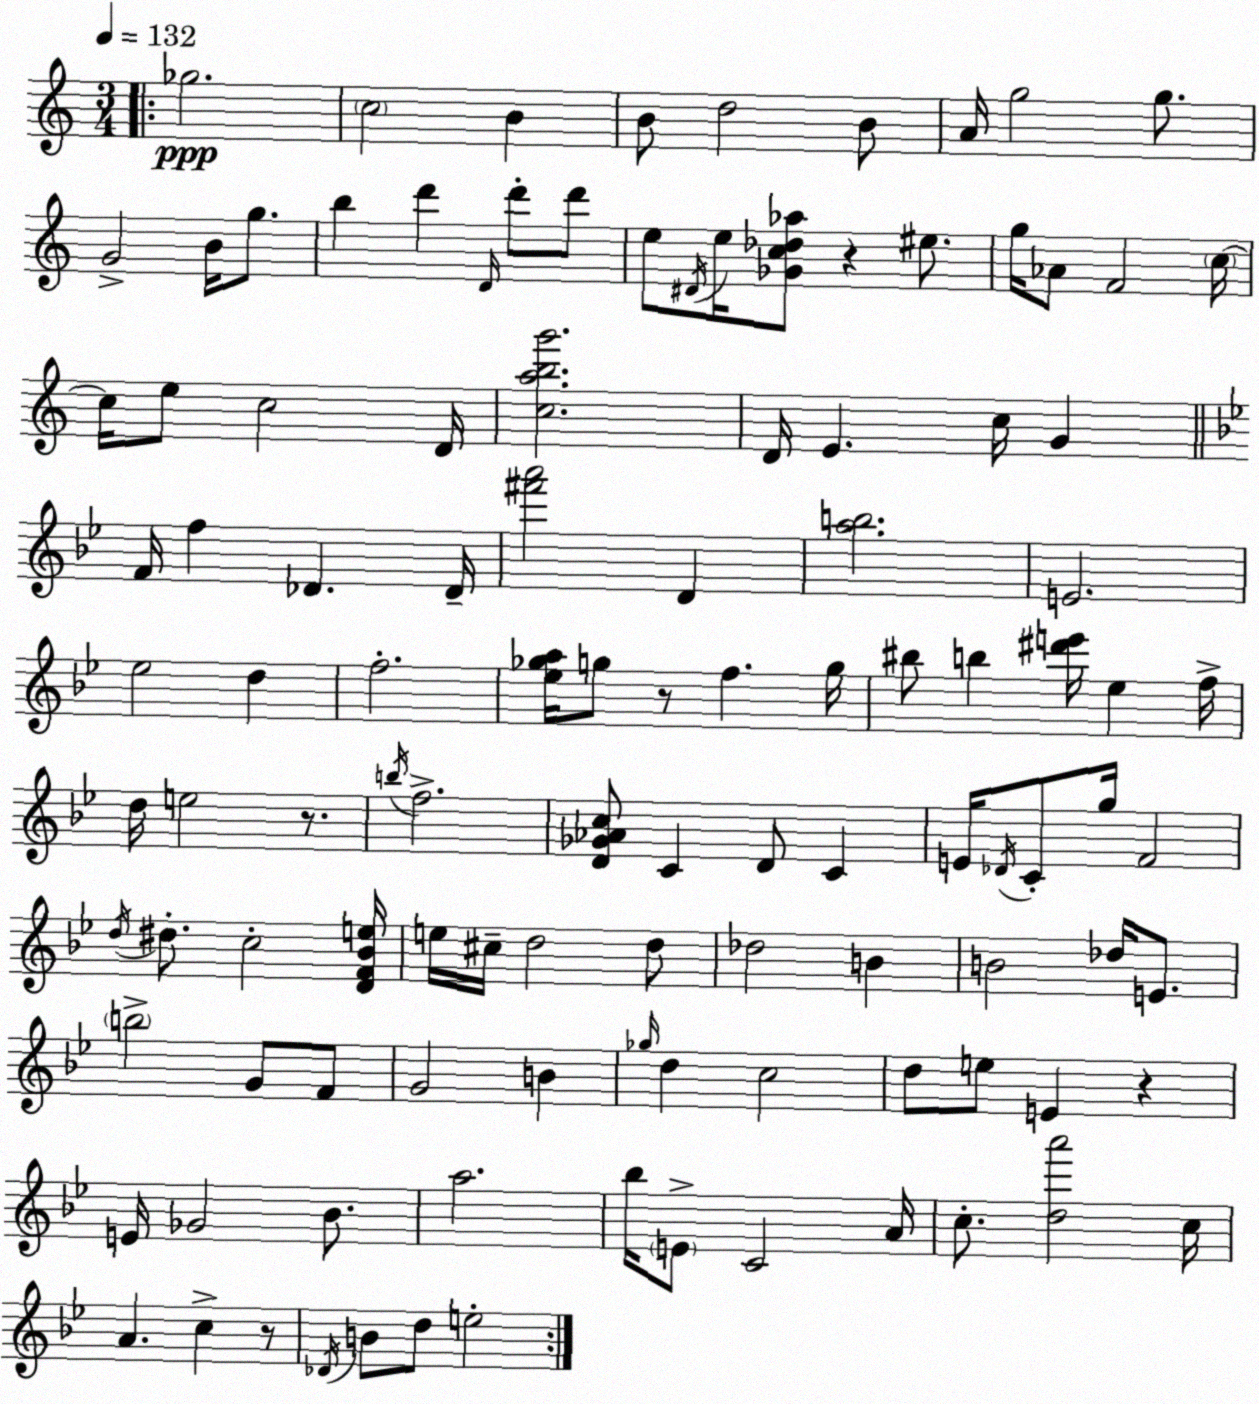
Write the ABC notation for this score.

X:1
T:
M:3/4
L:1/8
Q:1/4=132
K:Am
|: !ppp!_g6 | c4 B2 | B d4 B | A/2 g4 g3/2 |
!accent!G4 B/2 g3/2 | b2 d'2 {D/2} .d' d' | e {/^D/2} e/2 [_Gc_d_a] z2 ^e3/2 | g/2 _A F4 c/2- |
c/2 e c4 D/2 | [cabg']6 | D/2 E3 c/2 G2 ||
K:Bb
F/2 f2 _D3 !tenuto!_D/2 | [^f'a']4 D2 | [a=b]6 | =E6 |
e4 d2 | .f6 | [e_ga]/2 =g z f3 =g/2 | ^b =b2 [^d'=e']/2 _e2 !accent!f/2 |
d/2 =e4 z3/2 | {/=b/2} !accent!f6 | [D_G_Ac] C2 D C2 | =E/2 {/_D/2} .C g/2 F4 |
{/d/2} .^d3/2 .c4 [=DFB=e]/2 | =e/2 !tenuto!^c/2 d4 d | _d4 =B2 | =B4 _d/2 =E3/2 |
!accent!=b4 G F | G4 =B2 | {_g/2} d2 c4 | d =e =E2 z2 |
=E/2 _G4 B3/2 | a6 | b/2 !accent!=E C4 A/2 | .c3/2 [da']4 c/2 |
A3 !accent!c2 z | {/_D/2} =B =d .=e4 :|